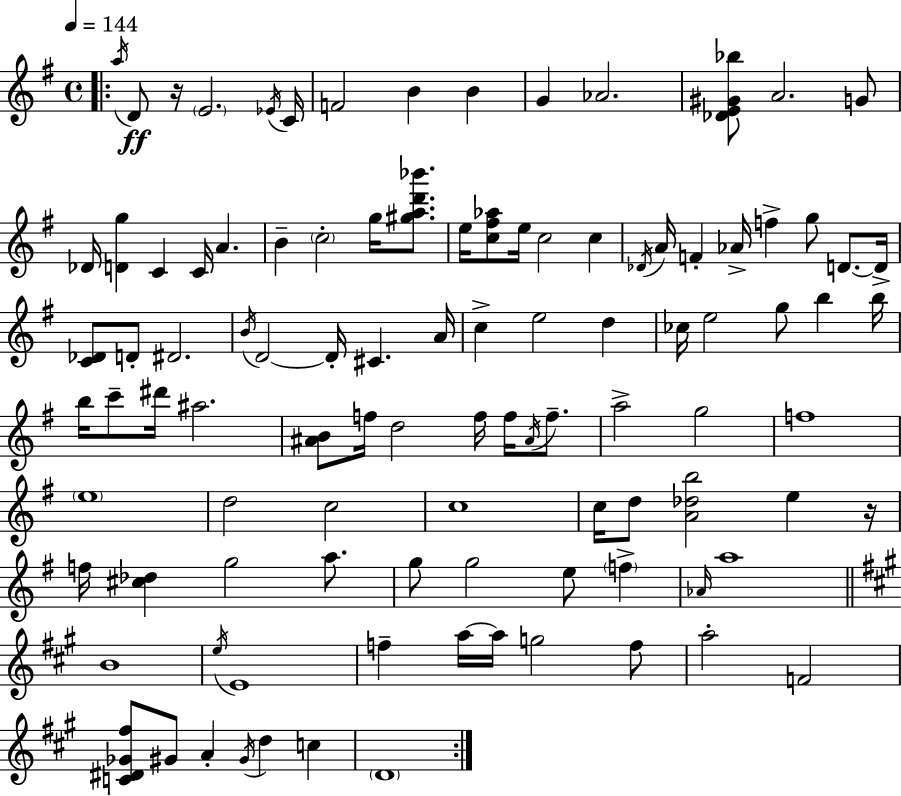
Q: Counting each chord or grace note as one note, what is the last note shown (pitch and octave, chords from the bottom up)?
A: D4